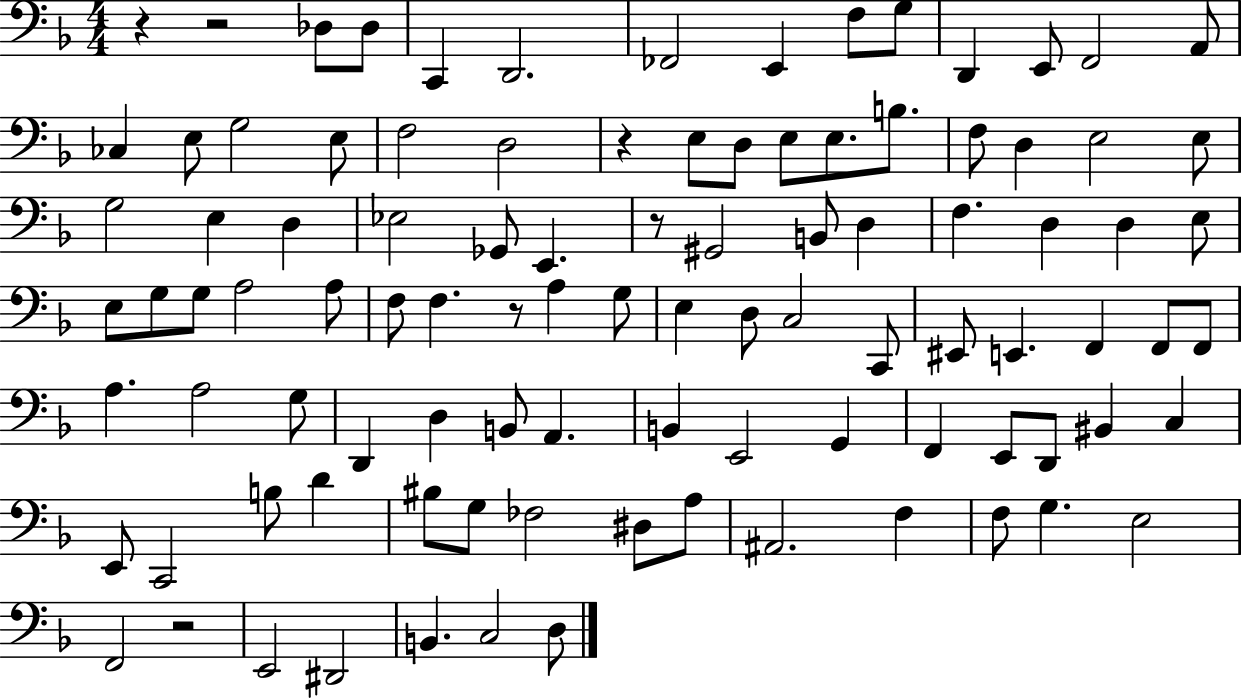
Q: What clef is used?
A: bass